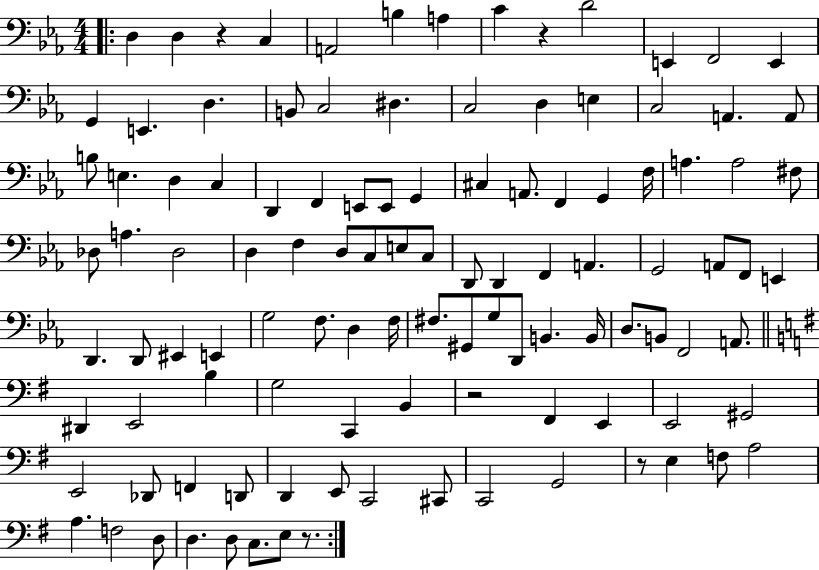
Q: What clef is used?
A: bass